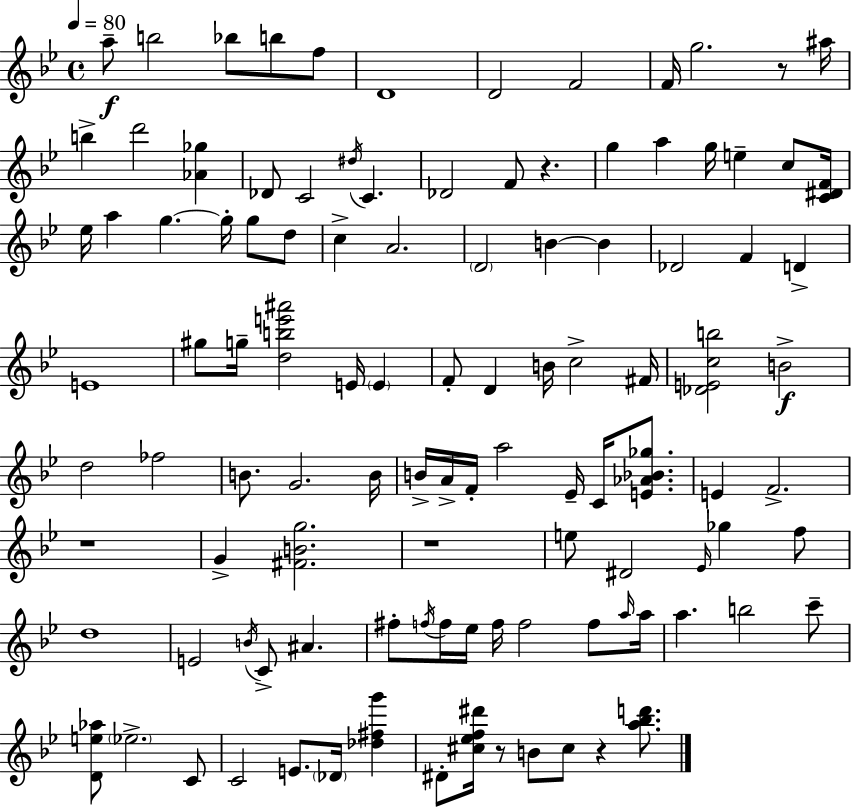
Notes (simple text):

A5/e B5/h Bb5/e B5/e F5/e D4/w D4/h F4/h F4/s G5/h. R/e A#5/s B5/q D6/h [Ab4,Gb5]/q Db4/e C4/h {D#5/s} C4/q. Db4/h F4/e R/q. G5/q A5/q G5/s E5/q C5/e [C4,D#4,F4]/s Eb5/s A5/q G5/q. G5/s G5/e D5/e C5/q A4/h. D4/h B4/q B4/q Db4/h F4/q D4/q E4/w G#5/e G5/s [D5,B5,E6,A#6]/h E4/s E4/q F4/e D4/q B4/s C5/h F#4/s [Db4,E4,C5,B5]/h B4/h D5/h Fb5/h B4/e. G4/h. B4/s B4/s A4/s F4/s A5/h Eb4/s C4/s [E4,Ab4,Bb4,Gb5]/e. E4/q F4/h. R/w G4/q [F#4,B4,G5]/h. R/w E5/e D#4/h {Eb4/s} Gb5/q F5/e D5/w E4/h {B4/s} C4/e A#4/q. F#5/e {F5/s} F5/s Eb5/s F5/s F5/h F5/e {A5/s} A5/s A5/q. B5/h C6/e [D4,E5,Ab5]/e Eb5/h. C4/e C4/h E4/e. Db4/s [Db5,F#5,G6]/q D#4/e [C#5,Eb5,F5,D#6]/s R/e B4/e C#5/e R/q [A5,Bb5,D6]/e.